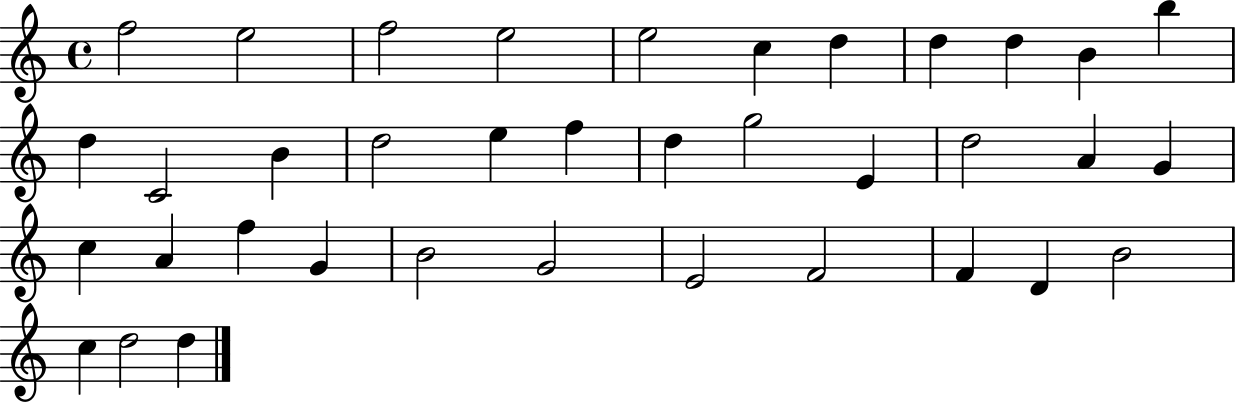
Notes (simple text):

F5/h E5/h F5/h E5/h E5/h C5/q D5/q D5/q D5/q B4/q B5/q D5/q C4/h B4/q D5/h E5/q F5/q D5/q G5/h E4/q D5/h A4/q G4/q C5/q A4/q F5/q G4/q B4/h G4/h E4/h F4/h F4/q D4/q B4/h C5/q D5/h D5/q